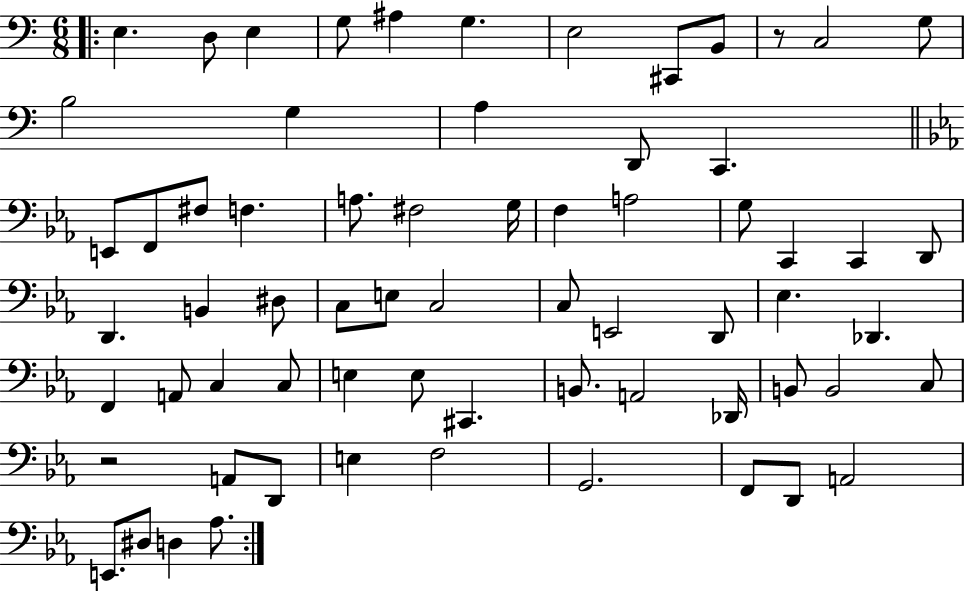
E3/q. D3/e E3/q G3/e A#3/q G3/q. E3/h C#2/e B2/e R/e C3/h G3/e B3/h G3/q A3/q D2/e C2/q. E2/e F2/e F#3/e F3/q. A3/e. F#3/h G3/s F3/q A3/h G3/e C2/q C2/q D2/e D2/q. B2/q D#3/e C3/e E3/e C3/h C3/e E2/h D2/e Eb3/q. Db2/q. F2/q A2/e C3/q C3/e E3/q E3/e C#2/q. B2/e. A2/h Db2/s B2/e B2/h C3/e R/h A2/e D2/e E3/q F3/h G2/h. F2/e D2/e A2/h E2/e. D#3/e D3/q Ab3/e.